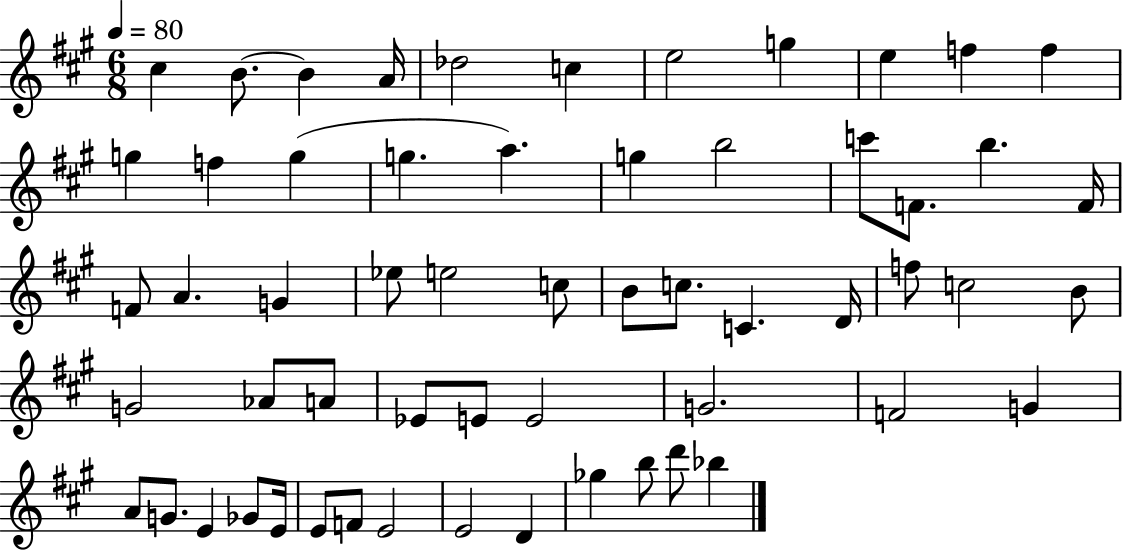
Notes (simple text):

C#5/q B4/e. B4/q A4/s Db5/h C5/q E5/h G5/q E5/q F5/q F5/q G5/q F5/q G5/q G5/q. A5/q. G5/q B5/h C6/e F4/e. B5/q. F4/s F4/e A4/q. G4/q Eb5/e E5/h C5/e B4/e C5/e. C4/q. D4/s F5/e C5/h B4/e G4/h Ab4/e A4/e Eb4/e E4/e E4/h G4/h. F4/h G4/q A4/e G4/e. E4/q Gb4/e E4/s E4/e F4/e E4/h E4/h D4/q Gb5/q B5/e D6/e Bb5/q